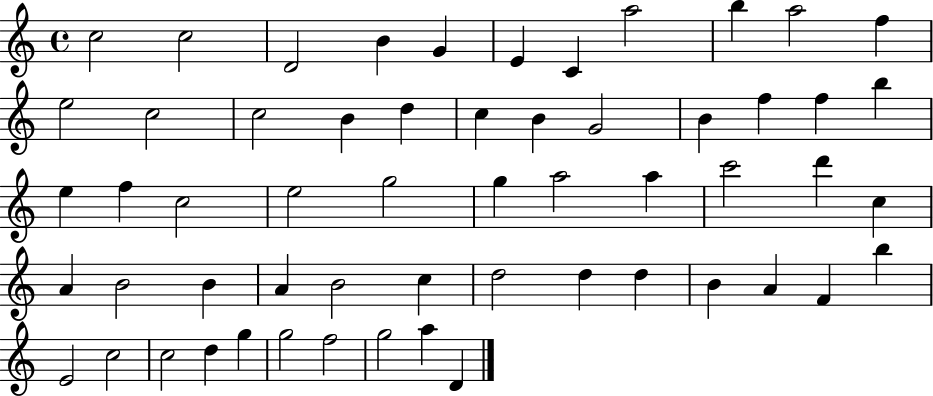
{
  \clef treble
  \time 4/4
  \defaultTimeSignature
  \key c \major
  c''2 c''2 | d'2 b'4 g'4 | e'4 c'4 a''2 | b''4 a''2 f''4 | \break e''2 c''2 | c''2 b'4 d''4 | c''4 b'4 g'2 | b'4 f''4 f''4 b''4 | \break e''4 f''4 c''2 | e''2 g''2 | g''4 a''2 a''4 | c'''2 d'''4 c''4 | \break a'4 b'2 b'4 | a'4 b'2 c''4 | d''2 d''4 d''4 | b'4 a'4 f'4 b''4 | \break e'2 c''2 | c''2 d''4 g''4 | g''2 f''2 | g''2 a''4 d'4 | \break \bar "|."
}